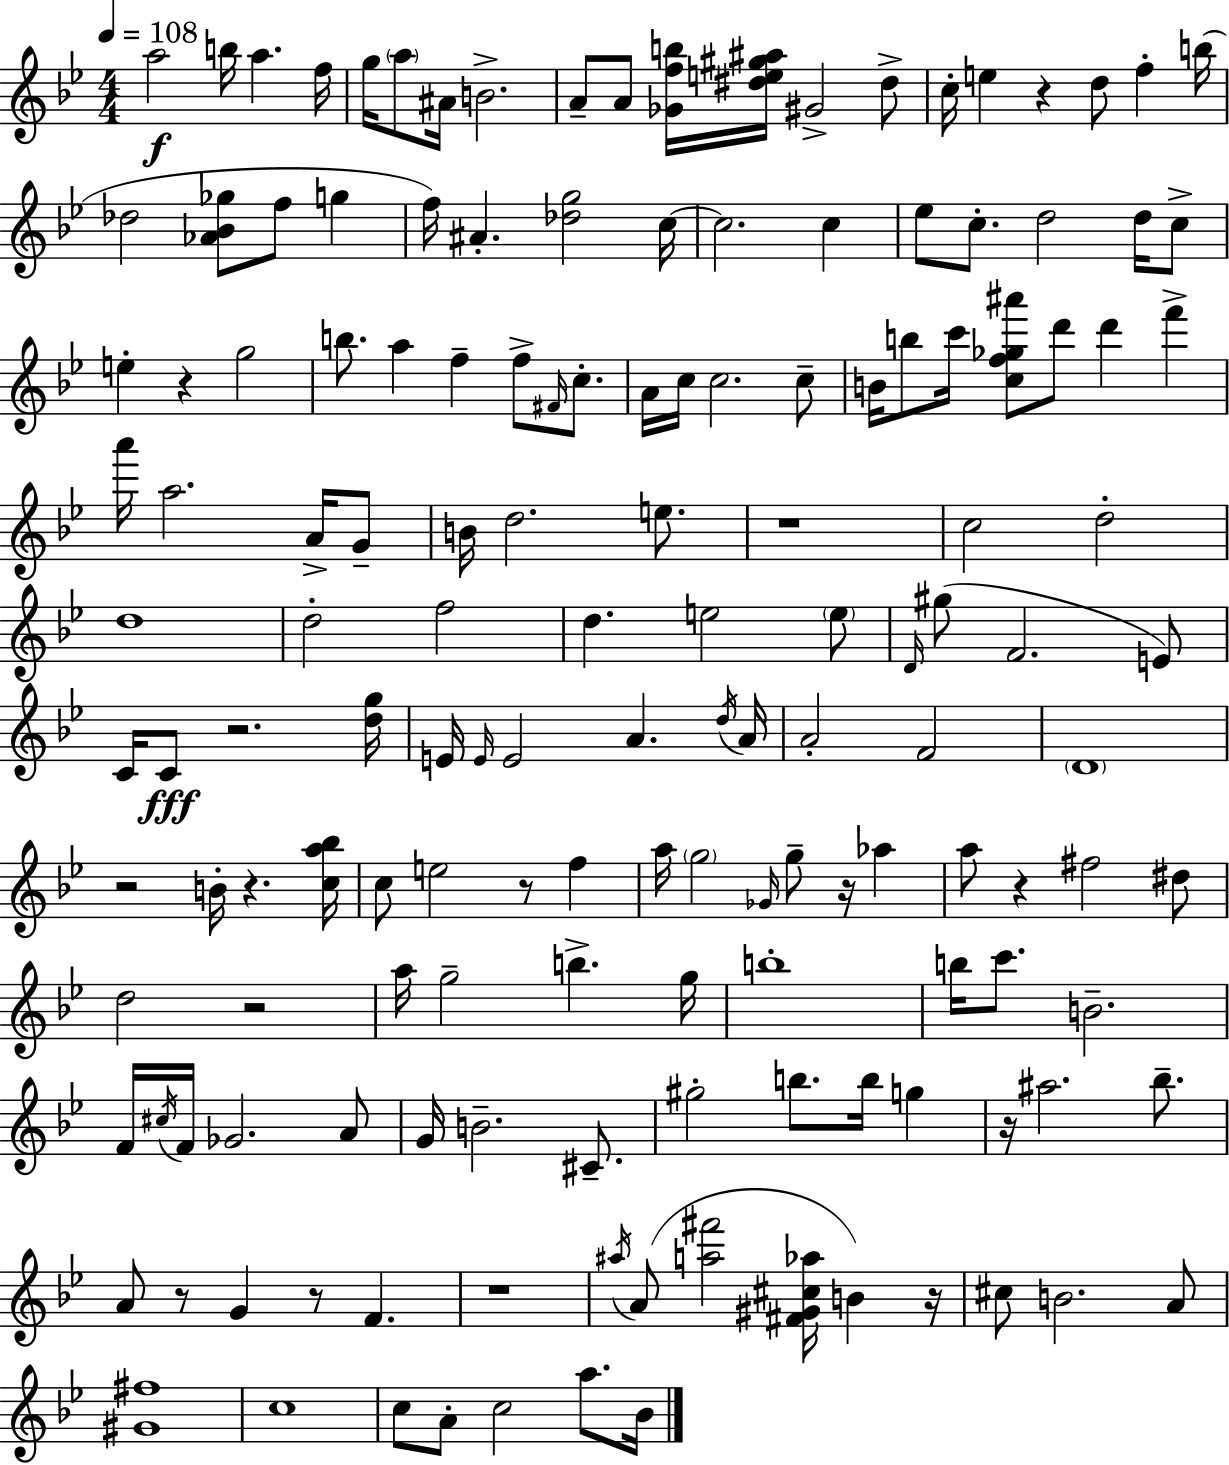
A5/h B5/s A5/q. F5/s G5/s A5/e A#4/s B4/h. A4/e A4/e [Gb4,F5,B5]/s [D#5,E5,G#5,A#5]/s G#4/h D#5/e C5/s E5/q R/q D5/e F5/q B5/s Db5/h [Ab4,Bb4,Gb5]/e F5/e G5/q F5/s A#4/q. [Db5,G5]/h C5/s C5/h. C5/q Eb5/e C5/e. D5/h D5/s C5/e E5/q R/q G5/h B5/e. A5/q F5/q F5/e {F#4/s} C5/e. A4/s C5/s C5/h. C5/e B4/s B5/e C6/s [C5,F5,Gb5,A#6]/e D6/e D6/q F6/q A6/s A5/h. A4/s G4/e B4/s D5/h. E5/e. R/w C5/h D5/h D5/w D5/h F5/h D5/q. E5/h E5/e {D4/s} G#5/e F4/h. E4/e C4/s C4/e R/h. [D5,G5]/s E4/s {E4/s} E4/h A4/q. {D5/s} A4/s A4/h F4/h D4/w R/h B4/s R/q. [C5,A5,Bb5]/s C5/e E5/h R/e F5/q A5/s G5/h {Gb4/s} G5/e R/s Ab5/q A5/e R/q F#5/h D#5/e D5/h R/h A5/s G5/h B5/q. G5/s B5/w B5/s C6/e. B4/h. F4/s {C#5/s} F4/s Gb4/h. A4/e G4/s B4/h. C#4/e. G#5/h B5/e. B5/s G5/q R/s A#5/h. Bb5/e. A4/e R/e G4/q R/e F4/q. R/w {A#5/s} A4/e [A5,F#6]/h [F#4,G#4,C#5,Ab5]/s B4/q R/s C#5/e B4/h. A4/e [G#4,F#5]/w C5/w C5/e A4/e C5/h A5/e. Bb4/s